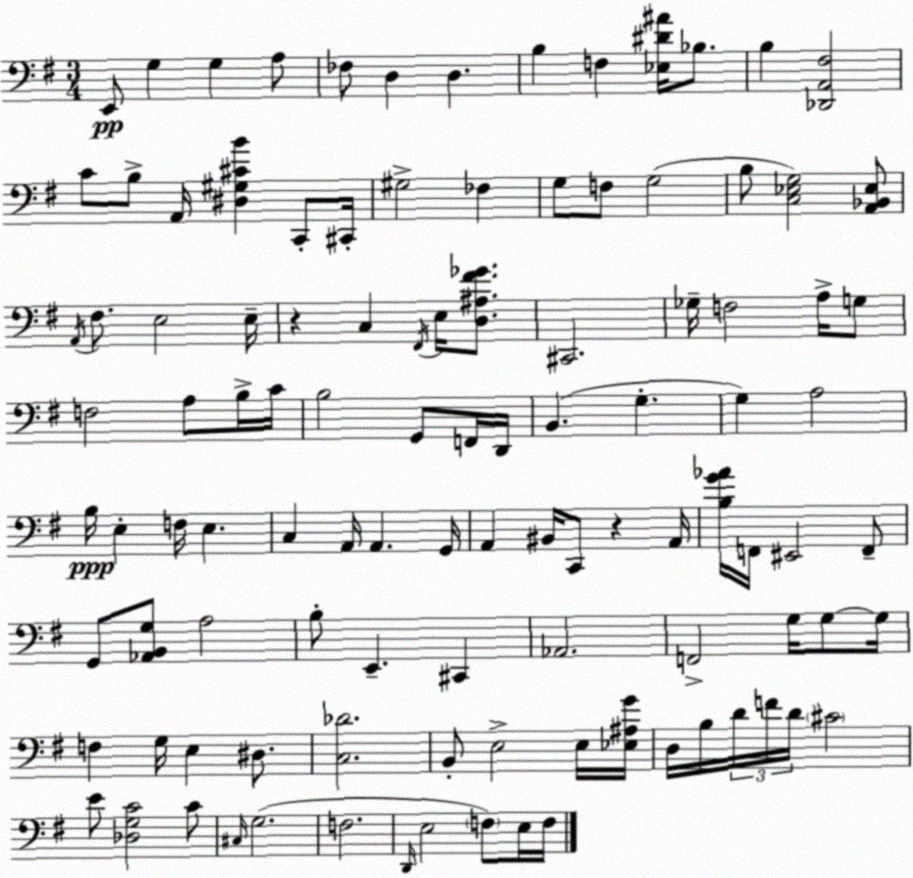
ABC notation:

X:1
T:
M:3/4
L:1/8
K:Em clef=bass
!pp!E,, G,2 G,2 A, | _F, D,2 D,3 | B,2 =F,2 [_E,^D^A]/2 _B,3/2 | B,2 [_D,,A,,F,]4 |
C !accent!B, A,,/2 [^D,^G,^CB]2 .=C,, .^C,,/2 | !accent!^G,4 _F,2 | G, =F, (G,4 | B, [C,_E,G,]4) [A,,_B,,_E,] |
{/A,,/2} F,3/2 E,4 !tenuto!E,/2 | z2 C,2 {/F,,/2} E,/2 [D,^A,F_G]3/2 | ^C,,6 | !tenuto!_G,/2 =F,4 !accent!A,/2 =G, |
=F,4 A, !accent!B,/2 C/2 | B,4 G,, =F,,/2 D,,/2 | (B,,3 .G,3 | G,2) A,4 |
!ppp!B,/2 .E,2 =F,/2 E,3 | C,2 A,,/2 A,,3 G,,/2 | A,,2 ^B,,/2 C,, z2 A,,/2 | [B,G_A]/2 =F,,/2 ^E,,4 !tenuto!=F,, |
G,, [_A,,B,,G,] =A,4 | .B, !tenuto!E,,3 ^C,,2 | _A,,6 | !accent!=F,,4 G,/2 G,- G,/2 |
=F,2 G,/2 E,2 ^D,3/2 | [C,_D]6 | .B,, !accent!E,4 E,/2 [_E,^A,G]/2 | D,/2 B,/2 (3D/2 =F/2 D/2 ^C4 |
E [_D,G,C]4 C | {^C,/2} (G,6 | =F,6 | {D,,/2} E,4 =F,) E,/2 =F,/2 |]